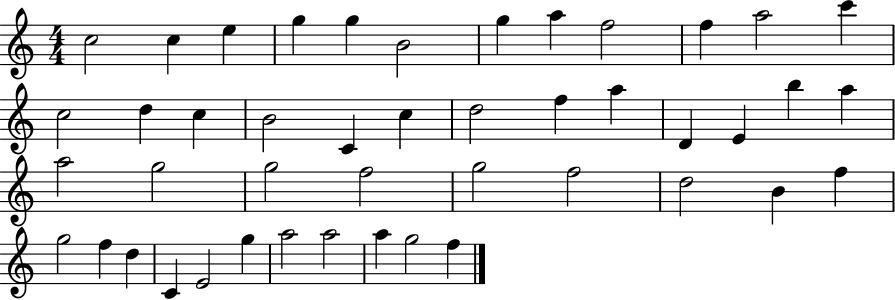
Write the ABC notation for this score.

X:1
T:
M:4/4
L:1/8
K:C
c4 c2 e2 | g2 g2 B4 | g2 a2 f4 | f2 a4 c'2 |
c4 d2 c2 | B4 C2 c2 | d4 f2 a2 | D2 E2 b2 a2 |
a4 g4 | g4 f4 | g4 f4 | d4 B2 f2 |
g4 f2 d2 | C2 E4 g2 | a4 a4 | a2 g4 f2 |]